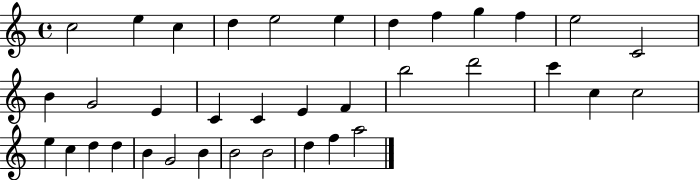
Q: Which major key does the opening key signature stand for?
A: C major